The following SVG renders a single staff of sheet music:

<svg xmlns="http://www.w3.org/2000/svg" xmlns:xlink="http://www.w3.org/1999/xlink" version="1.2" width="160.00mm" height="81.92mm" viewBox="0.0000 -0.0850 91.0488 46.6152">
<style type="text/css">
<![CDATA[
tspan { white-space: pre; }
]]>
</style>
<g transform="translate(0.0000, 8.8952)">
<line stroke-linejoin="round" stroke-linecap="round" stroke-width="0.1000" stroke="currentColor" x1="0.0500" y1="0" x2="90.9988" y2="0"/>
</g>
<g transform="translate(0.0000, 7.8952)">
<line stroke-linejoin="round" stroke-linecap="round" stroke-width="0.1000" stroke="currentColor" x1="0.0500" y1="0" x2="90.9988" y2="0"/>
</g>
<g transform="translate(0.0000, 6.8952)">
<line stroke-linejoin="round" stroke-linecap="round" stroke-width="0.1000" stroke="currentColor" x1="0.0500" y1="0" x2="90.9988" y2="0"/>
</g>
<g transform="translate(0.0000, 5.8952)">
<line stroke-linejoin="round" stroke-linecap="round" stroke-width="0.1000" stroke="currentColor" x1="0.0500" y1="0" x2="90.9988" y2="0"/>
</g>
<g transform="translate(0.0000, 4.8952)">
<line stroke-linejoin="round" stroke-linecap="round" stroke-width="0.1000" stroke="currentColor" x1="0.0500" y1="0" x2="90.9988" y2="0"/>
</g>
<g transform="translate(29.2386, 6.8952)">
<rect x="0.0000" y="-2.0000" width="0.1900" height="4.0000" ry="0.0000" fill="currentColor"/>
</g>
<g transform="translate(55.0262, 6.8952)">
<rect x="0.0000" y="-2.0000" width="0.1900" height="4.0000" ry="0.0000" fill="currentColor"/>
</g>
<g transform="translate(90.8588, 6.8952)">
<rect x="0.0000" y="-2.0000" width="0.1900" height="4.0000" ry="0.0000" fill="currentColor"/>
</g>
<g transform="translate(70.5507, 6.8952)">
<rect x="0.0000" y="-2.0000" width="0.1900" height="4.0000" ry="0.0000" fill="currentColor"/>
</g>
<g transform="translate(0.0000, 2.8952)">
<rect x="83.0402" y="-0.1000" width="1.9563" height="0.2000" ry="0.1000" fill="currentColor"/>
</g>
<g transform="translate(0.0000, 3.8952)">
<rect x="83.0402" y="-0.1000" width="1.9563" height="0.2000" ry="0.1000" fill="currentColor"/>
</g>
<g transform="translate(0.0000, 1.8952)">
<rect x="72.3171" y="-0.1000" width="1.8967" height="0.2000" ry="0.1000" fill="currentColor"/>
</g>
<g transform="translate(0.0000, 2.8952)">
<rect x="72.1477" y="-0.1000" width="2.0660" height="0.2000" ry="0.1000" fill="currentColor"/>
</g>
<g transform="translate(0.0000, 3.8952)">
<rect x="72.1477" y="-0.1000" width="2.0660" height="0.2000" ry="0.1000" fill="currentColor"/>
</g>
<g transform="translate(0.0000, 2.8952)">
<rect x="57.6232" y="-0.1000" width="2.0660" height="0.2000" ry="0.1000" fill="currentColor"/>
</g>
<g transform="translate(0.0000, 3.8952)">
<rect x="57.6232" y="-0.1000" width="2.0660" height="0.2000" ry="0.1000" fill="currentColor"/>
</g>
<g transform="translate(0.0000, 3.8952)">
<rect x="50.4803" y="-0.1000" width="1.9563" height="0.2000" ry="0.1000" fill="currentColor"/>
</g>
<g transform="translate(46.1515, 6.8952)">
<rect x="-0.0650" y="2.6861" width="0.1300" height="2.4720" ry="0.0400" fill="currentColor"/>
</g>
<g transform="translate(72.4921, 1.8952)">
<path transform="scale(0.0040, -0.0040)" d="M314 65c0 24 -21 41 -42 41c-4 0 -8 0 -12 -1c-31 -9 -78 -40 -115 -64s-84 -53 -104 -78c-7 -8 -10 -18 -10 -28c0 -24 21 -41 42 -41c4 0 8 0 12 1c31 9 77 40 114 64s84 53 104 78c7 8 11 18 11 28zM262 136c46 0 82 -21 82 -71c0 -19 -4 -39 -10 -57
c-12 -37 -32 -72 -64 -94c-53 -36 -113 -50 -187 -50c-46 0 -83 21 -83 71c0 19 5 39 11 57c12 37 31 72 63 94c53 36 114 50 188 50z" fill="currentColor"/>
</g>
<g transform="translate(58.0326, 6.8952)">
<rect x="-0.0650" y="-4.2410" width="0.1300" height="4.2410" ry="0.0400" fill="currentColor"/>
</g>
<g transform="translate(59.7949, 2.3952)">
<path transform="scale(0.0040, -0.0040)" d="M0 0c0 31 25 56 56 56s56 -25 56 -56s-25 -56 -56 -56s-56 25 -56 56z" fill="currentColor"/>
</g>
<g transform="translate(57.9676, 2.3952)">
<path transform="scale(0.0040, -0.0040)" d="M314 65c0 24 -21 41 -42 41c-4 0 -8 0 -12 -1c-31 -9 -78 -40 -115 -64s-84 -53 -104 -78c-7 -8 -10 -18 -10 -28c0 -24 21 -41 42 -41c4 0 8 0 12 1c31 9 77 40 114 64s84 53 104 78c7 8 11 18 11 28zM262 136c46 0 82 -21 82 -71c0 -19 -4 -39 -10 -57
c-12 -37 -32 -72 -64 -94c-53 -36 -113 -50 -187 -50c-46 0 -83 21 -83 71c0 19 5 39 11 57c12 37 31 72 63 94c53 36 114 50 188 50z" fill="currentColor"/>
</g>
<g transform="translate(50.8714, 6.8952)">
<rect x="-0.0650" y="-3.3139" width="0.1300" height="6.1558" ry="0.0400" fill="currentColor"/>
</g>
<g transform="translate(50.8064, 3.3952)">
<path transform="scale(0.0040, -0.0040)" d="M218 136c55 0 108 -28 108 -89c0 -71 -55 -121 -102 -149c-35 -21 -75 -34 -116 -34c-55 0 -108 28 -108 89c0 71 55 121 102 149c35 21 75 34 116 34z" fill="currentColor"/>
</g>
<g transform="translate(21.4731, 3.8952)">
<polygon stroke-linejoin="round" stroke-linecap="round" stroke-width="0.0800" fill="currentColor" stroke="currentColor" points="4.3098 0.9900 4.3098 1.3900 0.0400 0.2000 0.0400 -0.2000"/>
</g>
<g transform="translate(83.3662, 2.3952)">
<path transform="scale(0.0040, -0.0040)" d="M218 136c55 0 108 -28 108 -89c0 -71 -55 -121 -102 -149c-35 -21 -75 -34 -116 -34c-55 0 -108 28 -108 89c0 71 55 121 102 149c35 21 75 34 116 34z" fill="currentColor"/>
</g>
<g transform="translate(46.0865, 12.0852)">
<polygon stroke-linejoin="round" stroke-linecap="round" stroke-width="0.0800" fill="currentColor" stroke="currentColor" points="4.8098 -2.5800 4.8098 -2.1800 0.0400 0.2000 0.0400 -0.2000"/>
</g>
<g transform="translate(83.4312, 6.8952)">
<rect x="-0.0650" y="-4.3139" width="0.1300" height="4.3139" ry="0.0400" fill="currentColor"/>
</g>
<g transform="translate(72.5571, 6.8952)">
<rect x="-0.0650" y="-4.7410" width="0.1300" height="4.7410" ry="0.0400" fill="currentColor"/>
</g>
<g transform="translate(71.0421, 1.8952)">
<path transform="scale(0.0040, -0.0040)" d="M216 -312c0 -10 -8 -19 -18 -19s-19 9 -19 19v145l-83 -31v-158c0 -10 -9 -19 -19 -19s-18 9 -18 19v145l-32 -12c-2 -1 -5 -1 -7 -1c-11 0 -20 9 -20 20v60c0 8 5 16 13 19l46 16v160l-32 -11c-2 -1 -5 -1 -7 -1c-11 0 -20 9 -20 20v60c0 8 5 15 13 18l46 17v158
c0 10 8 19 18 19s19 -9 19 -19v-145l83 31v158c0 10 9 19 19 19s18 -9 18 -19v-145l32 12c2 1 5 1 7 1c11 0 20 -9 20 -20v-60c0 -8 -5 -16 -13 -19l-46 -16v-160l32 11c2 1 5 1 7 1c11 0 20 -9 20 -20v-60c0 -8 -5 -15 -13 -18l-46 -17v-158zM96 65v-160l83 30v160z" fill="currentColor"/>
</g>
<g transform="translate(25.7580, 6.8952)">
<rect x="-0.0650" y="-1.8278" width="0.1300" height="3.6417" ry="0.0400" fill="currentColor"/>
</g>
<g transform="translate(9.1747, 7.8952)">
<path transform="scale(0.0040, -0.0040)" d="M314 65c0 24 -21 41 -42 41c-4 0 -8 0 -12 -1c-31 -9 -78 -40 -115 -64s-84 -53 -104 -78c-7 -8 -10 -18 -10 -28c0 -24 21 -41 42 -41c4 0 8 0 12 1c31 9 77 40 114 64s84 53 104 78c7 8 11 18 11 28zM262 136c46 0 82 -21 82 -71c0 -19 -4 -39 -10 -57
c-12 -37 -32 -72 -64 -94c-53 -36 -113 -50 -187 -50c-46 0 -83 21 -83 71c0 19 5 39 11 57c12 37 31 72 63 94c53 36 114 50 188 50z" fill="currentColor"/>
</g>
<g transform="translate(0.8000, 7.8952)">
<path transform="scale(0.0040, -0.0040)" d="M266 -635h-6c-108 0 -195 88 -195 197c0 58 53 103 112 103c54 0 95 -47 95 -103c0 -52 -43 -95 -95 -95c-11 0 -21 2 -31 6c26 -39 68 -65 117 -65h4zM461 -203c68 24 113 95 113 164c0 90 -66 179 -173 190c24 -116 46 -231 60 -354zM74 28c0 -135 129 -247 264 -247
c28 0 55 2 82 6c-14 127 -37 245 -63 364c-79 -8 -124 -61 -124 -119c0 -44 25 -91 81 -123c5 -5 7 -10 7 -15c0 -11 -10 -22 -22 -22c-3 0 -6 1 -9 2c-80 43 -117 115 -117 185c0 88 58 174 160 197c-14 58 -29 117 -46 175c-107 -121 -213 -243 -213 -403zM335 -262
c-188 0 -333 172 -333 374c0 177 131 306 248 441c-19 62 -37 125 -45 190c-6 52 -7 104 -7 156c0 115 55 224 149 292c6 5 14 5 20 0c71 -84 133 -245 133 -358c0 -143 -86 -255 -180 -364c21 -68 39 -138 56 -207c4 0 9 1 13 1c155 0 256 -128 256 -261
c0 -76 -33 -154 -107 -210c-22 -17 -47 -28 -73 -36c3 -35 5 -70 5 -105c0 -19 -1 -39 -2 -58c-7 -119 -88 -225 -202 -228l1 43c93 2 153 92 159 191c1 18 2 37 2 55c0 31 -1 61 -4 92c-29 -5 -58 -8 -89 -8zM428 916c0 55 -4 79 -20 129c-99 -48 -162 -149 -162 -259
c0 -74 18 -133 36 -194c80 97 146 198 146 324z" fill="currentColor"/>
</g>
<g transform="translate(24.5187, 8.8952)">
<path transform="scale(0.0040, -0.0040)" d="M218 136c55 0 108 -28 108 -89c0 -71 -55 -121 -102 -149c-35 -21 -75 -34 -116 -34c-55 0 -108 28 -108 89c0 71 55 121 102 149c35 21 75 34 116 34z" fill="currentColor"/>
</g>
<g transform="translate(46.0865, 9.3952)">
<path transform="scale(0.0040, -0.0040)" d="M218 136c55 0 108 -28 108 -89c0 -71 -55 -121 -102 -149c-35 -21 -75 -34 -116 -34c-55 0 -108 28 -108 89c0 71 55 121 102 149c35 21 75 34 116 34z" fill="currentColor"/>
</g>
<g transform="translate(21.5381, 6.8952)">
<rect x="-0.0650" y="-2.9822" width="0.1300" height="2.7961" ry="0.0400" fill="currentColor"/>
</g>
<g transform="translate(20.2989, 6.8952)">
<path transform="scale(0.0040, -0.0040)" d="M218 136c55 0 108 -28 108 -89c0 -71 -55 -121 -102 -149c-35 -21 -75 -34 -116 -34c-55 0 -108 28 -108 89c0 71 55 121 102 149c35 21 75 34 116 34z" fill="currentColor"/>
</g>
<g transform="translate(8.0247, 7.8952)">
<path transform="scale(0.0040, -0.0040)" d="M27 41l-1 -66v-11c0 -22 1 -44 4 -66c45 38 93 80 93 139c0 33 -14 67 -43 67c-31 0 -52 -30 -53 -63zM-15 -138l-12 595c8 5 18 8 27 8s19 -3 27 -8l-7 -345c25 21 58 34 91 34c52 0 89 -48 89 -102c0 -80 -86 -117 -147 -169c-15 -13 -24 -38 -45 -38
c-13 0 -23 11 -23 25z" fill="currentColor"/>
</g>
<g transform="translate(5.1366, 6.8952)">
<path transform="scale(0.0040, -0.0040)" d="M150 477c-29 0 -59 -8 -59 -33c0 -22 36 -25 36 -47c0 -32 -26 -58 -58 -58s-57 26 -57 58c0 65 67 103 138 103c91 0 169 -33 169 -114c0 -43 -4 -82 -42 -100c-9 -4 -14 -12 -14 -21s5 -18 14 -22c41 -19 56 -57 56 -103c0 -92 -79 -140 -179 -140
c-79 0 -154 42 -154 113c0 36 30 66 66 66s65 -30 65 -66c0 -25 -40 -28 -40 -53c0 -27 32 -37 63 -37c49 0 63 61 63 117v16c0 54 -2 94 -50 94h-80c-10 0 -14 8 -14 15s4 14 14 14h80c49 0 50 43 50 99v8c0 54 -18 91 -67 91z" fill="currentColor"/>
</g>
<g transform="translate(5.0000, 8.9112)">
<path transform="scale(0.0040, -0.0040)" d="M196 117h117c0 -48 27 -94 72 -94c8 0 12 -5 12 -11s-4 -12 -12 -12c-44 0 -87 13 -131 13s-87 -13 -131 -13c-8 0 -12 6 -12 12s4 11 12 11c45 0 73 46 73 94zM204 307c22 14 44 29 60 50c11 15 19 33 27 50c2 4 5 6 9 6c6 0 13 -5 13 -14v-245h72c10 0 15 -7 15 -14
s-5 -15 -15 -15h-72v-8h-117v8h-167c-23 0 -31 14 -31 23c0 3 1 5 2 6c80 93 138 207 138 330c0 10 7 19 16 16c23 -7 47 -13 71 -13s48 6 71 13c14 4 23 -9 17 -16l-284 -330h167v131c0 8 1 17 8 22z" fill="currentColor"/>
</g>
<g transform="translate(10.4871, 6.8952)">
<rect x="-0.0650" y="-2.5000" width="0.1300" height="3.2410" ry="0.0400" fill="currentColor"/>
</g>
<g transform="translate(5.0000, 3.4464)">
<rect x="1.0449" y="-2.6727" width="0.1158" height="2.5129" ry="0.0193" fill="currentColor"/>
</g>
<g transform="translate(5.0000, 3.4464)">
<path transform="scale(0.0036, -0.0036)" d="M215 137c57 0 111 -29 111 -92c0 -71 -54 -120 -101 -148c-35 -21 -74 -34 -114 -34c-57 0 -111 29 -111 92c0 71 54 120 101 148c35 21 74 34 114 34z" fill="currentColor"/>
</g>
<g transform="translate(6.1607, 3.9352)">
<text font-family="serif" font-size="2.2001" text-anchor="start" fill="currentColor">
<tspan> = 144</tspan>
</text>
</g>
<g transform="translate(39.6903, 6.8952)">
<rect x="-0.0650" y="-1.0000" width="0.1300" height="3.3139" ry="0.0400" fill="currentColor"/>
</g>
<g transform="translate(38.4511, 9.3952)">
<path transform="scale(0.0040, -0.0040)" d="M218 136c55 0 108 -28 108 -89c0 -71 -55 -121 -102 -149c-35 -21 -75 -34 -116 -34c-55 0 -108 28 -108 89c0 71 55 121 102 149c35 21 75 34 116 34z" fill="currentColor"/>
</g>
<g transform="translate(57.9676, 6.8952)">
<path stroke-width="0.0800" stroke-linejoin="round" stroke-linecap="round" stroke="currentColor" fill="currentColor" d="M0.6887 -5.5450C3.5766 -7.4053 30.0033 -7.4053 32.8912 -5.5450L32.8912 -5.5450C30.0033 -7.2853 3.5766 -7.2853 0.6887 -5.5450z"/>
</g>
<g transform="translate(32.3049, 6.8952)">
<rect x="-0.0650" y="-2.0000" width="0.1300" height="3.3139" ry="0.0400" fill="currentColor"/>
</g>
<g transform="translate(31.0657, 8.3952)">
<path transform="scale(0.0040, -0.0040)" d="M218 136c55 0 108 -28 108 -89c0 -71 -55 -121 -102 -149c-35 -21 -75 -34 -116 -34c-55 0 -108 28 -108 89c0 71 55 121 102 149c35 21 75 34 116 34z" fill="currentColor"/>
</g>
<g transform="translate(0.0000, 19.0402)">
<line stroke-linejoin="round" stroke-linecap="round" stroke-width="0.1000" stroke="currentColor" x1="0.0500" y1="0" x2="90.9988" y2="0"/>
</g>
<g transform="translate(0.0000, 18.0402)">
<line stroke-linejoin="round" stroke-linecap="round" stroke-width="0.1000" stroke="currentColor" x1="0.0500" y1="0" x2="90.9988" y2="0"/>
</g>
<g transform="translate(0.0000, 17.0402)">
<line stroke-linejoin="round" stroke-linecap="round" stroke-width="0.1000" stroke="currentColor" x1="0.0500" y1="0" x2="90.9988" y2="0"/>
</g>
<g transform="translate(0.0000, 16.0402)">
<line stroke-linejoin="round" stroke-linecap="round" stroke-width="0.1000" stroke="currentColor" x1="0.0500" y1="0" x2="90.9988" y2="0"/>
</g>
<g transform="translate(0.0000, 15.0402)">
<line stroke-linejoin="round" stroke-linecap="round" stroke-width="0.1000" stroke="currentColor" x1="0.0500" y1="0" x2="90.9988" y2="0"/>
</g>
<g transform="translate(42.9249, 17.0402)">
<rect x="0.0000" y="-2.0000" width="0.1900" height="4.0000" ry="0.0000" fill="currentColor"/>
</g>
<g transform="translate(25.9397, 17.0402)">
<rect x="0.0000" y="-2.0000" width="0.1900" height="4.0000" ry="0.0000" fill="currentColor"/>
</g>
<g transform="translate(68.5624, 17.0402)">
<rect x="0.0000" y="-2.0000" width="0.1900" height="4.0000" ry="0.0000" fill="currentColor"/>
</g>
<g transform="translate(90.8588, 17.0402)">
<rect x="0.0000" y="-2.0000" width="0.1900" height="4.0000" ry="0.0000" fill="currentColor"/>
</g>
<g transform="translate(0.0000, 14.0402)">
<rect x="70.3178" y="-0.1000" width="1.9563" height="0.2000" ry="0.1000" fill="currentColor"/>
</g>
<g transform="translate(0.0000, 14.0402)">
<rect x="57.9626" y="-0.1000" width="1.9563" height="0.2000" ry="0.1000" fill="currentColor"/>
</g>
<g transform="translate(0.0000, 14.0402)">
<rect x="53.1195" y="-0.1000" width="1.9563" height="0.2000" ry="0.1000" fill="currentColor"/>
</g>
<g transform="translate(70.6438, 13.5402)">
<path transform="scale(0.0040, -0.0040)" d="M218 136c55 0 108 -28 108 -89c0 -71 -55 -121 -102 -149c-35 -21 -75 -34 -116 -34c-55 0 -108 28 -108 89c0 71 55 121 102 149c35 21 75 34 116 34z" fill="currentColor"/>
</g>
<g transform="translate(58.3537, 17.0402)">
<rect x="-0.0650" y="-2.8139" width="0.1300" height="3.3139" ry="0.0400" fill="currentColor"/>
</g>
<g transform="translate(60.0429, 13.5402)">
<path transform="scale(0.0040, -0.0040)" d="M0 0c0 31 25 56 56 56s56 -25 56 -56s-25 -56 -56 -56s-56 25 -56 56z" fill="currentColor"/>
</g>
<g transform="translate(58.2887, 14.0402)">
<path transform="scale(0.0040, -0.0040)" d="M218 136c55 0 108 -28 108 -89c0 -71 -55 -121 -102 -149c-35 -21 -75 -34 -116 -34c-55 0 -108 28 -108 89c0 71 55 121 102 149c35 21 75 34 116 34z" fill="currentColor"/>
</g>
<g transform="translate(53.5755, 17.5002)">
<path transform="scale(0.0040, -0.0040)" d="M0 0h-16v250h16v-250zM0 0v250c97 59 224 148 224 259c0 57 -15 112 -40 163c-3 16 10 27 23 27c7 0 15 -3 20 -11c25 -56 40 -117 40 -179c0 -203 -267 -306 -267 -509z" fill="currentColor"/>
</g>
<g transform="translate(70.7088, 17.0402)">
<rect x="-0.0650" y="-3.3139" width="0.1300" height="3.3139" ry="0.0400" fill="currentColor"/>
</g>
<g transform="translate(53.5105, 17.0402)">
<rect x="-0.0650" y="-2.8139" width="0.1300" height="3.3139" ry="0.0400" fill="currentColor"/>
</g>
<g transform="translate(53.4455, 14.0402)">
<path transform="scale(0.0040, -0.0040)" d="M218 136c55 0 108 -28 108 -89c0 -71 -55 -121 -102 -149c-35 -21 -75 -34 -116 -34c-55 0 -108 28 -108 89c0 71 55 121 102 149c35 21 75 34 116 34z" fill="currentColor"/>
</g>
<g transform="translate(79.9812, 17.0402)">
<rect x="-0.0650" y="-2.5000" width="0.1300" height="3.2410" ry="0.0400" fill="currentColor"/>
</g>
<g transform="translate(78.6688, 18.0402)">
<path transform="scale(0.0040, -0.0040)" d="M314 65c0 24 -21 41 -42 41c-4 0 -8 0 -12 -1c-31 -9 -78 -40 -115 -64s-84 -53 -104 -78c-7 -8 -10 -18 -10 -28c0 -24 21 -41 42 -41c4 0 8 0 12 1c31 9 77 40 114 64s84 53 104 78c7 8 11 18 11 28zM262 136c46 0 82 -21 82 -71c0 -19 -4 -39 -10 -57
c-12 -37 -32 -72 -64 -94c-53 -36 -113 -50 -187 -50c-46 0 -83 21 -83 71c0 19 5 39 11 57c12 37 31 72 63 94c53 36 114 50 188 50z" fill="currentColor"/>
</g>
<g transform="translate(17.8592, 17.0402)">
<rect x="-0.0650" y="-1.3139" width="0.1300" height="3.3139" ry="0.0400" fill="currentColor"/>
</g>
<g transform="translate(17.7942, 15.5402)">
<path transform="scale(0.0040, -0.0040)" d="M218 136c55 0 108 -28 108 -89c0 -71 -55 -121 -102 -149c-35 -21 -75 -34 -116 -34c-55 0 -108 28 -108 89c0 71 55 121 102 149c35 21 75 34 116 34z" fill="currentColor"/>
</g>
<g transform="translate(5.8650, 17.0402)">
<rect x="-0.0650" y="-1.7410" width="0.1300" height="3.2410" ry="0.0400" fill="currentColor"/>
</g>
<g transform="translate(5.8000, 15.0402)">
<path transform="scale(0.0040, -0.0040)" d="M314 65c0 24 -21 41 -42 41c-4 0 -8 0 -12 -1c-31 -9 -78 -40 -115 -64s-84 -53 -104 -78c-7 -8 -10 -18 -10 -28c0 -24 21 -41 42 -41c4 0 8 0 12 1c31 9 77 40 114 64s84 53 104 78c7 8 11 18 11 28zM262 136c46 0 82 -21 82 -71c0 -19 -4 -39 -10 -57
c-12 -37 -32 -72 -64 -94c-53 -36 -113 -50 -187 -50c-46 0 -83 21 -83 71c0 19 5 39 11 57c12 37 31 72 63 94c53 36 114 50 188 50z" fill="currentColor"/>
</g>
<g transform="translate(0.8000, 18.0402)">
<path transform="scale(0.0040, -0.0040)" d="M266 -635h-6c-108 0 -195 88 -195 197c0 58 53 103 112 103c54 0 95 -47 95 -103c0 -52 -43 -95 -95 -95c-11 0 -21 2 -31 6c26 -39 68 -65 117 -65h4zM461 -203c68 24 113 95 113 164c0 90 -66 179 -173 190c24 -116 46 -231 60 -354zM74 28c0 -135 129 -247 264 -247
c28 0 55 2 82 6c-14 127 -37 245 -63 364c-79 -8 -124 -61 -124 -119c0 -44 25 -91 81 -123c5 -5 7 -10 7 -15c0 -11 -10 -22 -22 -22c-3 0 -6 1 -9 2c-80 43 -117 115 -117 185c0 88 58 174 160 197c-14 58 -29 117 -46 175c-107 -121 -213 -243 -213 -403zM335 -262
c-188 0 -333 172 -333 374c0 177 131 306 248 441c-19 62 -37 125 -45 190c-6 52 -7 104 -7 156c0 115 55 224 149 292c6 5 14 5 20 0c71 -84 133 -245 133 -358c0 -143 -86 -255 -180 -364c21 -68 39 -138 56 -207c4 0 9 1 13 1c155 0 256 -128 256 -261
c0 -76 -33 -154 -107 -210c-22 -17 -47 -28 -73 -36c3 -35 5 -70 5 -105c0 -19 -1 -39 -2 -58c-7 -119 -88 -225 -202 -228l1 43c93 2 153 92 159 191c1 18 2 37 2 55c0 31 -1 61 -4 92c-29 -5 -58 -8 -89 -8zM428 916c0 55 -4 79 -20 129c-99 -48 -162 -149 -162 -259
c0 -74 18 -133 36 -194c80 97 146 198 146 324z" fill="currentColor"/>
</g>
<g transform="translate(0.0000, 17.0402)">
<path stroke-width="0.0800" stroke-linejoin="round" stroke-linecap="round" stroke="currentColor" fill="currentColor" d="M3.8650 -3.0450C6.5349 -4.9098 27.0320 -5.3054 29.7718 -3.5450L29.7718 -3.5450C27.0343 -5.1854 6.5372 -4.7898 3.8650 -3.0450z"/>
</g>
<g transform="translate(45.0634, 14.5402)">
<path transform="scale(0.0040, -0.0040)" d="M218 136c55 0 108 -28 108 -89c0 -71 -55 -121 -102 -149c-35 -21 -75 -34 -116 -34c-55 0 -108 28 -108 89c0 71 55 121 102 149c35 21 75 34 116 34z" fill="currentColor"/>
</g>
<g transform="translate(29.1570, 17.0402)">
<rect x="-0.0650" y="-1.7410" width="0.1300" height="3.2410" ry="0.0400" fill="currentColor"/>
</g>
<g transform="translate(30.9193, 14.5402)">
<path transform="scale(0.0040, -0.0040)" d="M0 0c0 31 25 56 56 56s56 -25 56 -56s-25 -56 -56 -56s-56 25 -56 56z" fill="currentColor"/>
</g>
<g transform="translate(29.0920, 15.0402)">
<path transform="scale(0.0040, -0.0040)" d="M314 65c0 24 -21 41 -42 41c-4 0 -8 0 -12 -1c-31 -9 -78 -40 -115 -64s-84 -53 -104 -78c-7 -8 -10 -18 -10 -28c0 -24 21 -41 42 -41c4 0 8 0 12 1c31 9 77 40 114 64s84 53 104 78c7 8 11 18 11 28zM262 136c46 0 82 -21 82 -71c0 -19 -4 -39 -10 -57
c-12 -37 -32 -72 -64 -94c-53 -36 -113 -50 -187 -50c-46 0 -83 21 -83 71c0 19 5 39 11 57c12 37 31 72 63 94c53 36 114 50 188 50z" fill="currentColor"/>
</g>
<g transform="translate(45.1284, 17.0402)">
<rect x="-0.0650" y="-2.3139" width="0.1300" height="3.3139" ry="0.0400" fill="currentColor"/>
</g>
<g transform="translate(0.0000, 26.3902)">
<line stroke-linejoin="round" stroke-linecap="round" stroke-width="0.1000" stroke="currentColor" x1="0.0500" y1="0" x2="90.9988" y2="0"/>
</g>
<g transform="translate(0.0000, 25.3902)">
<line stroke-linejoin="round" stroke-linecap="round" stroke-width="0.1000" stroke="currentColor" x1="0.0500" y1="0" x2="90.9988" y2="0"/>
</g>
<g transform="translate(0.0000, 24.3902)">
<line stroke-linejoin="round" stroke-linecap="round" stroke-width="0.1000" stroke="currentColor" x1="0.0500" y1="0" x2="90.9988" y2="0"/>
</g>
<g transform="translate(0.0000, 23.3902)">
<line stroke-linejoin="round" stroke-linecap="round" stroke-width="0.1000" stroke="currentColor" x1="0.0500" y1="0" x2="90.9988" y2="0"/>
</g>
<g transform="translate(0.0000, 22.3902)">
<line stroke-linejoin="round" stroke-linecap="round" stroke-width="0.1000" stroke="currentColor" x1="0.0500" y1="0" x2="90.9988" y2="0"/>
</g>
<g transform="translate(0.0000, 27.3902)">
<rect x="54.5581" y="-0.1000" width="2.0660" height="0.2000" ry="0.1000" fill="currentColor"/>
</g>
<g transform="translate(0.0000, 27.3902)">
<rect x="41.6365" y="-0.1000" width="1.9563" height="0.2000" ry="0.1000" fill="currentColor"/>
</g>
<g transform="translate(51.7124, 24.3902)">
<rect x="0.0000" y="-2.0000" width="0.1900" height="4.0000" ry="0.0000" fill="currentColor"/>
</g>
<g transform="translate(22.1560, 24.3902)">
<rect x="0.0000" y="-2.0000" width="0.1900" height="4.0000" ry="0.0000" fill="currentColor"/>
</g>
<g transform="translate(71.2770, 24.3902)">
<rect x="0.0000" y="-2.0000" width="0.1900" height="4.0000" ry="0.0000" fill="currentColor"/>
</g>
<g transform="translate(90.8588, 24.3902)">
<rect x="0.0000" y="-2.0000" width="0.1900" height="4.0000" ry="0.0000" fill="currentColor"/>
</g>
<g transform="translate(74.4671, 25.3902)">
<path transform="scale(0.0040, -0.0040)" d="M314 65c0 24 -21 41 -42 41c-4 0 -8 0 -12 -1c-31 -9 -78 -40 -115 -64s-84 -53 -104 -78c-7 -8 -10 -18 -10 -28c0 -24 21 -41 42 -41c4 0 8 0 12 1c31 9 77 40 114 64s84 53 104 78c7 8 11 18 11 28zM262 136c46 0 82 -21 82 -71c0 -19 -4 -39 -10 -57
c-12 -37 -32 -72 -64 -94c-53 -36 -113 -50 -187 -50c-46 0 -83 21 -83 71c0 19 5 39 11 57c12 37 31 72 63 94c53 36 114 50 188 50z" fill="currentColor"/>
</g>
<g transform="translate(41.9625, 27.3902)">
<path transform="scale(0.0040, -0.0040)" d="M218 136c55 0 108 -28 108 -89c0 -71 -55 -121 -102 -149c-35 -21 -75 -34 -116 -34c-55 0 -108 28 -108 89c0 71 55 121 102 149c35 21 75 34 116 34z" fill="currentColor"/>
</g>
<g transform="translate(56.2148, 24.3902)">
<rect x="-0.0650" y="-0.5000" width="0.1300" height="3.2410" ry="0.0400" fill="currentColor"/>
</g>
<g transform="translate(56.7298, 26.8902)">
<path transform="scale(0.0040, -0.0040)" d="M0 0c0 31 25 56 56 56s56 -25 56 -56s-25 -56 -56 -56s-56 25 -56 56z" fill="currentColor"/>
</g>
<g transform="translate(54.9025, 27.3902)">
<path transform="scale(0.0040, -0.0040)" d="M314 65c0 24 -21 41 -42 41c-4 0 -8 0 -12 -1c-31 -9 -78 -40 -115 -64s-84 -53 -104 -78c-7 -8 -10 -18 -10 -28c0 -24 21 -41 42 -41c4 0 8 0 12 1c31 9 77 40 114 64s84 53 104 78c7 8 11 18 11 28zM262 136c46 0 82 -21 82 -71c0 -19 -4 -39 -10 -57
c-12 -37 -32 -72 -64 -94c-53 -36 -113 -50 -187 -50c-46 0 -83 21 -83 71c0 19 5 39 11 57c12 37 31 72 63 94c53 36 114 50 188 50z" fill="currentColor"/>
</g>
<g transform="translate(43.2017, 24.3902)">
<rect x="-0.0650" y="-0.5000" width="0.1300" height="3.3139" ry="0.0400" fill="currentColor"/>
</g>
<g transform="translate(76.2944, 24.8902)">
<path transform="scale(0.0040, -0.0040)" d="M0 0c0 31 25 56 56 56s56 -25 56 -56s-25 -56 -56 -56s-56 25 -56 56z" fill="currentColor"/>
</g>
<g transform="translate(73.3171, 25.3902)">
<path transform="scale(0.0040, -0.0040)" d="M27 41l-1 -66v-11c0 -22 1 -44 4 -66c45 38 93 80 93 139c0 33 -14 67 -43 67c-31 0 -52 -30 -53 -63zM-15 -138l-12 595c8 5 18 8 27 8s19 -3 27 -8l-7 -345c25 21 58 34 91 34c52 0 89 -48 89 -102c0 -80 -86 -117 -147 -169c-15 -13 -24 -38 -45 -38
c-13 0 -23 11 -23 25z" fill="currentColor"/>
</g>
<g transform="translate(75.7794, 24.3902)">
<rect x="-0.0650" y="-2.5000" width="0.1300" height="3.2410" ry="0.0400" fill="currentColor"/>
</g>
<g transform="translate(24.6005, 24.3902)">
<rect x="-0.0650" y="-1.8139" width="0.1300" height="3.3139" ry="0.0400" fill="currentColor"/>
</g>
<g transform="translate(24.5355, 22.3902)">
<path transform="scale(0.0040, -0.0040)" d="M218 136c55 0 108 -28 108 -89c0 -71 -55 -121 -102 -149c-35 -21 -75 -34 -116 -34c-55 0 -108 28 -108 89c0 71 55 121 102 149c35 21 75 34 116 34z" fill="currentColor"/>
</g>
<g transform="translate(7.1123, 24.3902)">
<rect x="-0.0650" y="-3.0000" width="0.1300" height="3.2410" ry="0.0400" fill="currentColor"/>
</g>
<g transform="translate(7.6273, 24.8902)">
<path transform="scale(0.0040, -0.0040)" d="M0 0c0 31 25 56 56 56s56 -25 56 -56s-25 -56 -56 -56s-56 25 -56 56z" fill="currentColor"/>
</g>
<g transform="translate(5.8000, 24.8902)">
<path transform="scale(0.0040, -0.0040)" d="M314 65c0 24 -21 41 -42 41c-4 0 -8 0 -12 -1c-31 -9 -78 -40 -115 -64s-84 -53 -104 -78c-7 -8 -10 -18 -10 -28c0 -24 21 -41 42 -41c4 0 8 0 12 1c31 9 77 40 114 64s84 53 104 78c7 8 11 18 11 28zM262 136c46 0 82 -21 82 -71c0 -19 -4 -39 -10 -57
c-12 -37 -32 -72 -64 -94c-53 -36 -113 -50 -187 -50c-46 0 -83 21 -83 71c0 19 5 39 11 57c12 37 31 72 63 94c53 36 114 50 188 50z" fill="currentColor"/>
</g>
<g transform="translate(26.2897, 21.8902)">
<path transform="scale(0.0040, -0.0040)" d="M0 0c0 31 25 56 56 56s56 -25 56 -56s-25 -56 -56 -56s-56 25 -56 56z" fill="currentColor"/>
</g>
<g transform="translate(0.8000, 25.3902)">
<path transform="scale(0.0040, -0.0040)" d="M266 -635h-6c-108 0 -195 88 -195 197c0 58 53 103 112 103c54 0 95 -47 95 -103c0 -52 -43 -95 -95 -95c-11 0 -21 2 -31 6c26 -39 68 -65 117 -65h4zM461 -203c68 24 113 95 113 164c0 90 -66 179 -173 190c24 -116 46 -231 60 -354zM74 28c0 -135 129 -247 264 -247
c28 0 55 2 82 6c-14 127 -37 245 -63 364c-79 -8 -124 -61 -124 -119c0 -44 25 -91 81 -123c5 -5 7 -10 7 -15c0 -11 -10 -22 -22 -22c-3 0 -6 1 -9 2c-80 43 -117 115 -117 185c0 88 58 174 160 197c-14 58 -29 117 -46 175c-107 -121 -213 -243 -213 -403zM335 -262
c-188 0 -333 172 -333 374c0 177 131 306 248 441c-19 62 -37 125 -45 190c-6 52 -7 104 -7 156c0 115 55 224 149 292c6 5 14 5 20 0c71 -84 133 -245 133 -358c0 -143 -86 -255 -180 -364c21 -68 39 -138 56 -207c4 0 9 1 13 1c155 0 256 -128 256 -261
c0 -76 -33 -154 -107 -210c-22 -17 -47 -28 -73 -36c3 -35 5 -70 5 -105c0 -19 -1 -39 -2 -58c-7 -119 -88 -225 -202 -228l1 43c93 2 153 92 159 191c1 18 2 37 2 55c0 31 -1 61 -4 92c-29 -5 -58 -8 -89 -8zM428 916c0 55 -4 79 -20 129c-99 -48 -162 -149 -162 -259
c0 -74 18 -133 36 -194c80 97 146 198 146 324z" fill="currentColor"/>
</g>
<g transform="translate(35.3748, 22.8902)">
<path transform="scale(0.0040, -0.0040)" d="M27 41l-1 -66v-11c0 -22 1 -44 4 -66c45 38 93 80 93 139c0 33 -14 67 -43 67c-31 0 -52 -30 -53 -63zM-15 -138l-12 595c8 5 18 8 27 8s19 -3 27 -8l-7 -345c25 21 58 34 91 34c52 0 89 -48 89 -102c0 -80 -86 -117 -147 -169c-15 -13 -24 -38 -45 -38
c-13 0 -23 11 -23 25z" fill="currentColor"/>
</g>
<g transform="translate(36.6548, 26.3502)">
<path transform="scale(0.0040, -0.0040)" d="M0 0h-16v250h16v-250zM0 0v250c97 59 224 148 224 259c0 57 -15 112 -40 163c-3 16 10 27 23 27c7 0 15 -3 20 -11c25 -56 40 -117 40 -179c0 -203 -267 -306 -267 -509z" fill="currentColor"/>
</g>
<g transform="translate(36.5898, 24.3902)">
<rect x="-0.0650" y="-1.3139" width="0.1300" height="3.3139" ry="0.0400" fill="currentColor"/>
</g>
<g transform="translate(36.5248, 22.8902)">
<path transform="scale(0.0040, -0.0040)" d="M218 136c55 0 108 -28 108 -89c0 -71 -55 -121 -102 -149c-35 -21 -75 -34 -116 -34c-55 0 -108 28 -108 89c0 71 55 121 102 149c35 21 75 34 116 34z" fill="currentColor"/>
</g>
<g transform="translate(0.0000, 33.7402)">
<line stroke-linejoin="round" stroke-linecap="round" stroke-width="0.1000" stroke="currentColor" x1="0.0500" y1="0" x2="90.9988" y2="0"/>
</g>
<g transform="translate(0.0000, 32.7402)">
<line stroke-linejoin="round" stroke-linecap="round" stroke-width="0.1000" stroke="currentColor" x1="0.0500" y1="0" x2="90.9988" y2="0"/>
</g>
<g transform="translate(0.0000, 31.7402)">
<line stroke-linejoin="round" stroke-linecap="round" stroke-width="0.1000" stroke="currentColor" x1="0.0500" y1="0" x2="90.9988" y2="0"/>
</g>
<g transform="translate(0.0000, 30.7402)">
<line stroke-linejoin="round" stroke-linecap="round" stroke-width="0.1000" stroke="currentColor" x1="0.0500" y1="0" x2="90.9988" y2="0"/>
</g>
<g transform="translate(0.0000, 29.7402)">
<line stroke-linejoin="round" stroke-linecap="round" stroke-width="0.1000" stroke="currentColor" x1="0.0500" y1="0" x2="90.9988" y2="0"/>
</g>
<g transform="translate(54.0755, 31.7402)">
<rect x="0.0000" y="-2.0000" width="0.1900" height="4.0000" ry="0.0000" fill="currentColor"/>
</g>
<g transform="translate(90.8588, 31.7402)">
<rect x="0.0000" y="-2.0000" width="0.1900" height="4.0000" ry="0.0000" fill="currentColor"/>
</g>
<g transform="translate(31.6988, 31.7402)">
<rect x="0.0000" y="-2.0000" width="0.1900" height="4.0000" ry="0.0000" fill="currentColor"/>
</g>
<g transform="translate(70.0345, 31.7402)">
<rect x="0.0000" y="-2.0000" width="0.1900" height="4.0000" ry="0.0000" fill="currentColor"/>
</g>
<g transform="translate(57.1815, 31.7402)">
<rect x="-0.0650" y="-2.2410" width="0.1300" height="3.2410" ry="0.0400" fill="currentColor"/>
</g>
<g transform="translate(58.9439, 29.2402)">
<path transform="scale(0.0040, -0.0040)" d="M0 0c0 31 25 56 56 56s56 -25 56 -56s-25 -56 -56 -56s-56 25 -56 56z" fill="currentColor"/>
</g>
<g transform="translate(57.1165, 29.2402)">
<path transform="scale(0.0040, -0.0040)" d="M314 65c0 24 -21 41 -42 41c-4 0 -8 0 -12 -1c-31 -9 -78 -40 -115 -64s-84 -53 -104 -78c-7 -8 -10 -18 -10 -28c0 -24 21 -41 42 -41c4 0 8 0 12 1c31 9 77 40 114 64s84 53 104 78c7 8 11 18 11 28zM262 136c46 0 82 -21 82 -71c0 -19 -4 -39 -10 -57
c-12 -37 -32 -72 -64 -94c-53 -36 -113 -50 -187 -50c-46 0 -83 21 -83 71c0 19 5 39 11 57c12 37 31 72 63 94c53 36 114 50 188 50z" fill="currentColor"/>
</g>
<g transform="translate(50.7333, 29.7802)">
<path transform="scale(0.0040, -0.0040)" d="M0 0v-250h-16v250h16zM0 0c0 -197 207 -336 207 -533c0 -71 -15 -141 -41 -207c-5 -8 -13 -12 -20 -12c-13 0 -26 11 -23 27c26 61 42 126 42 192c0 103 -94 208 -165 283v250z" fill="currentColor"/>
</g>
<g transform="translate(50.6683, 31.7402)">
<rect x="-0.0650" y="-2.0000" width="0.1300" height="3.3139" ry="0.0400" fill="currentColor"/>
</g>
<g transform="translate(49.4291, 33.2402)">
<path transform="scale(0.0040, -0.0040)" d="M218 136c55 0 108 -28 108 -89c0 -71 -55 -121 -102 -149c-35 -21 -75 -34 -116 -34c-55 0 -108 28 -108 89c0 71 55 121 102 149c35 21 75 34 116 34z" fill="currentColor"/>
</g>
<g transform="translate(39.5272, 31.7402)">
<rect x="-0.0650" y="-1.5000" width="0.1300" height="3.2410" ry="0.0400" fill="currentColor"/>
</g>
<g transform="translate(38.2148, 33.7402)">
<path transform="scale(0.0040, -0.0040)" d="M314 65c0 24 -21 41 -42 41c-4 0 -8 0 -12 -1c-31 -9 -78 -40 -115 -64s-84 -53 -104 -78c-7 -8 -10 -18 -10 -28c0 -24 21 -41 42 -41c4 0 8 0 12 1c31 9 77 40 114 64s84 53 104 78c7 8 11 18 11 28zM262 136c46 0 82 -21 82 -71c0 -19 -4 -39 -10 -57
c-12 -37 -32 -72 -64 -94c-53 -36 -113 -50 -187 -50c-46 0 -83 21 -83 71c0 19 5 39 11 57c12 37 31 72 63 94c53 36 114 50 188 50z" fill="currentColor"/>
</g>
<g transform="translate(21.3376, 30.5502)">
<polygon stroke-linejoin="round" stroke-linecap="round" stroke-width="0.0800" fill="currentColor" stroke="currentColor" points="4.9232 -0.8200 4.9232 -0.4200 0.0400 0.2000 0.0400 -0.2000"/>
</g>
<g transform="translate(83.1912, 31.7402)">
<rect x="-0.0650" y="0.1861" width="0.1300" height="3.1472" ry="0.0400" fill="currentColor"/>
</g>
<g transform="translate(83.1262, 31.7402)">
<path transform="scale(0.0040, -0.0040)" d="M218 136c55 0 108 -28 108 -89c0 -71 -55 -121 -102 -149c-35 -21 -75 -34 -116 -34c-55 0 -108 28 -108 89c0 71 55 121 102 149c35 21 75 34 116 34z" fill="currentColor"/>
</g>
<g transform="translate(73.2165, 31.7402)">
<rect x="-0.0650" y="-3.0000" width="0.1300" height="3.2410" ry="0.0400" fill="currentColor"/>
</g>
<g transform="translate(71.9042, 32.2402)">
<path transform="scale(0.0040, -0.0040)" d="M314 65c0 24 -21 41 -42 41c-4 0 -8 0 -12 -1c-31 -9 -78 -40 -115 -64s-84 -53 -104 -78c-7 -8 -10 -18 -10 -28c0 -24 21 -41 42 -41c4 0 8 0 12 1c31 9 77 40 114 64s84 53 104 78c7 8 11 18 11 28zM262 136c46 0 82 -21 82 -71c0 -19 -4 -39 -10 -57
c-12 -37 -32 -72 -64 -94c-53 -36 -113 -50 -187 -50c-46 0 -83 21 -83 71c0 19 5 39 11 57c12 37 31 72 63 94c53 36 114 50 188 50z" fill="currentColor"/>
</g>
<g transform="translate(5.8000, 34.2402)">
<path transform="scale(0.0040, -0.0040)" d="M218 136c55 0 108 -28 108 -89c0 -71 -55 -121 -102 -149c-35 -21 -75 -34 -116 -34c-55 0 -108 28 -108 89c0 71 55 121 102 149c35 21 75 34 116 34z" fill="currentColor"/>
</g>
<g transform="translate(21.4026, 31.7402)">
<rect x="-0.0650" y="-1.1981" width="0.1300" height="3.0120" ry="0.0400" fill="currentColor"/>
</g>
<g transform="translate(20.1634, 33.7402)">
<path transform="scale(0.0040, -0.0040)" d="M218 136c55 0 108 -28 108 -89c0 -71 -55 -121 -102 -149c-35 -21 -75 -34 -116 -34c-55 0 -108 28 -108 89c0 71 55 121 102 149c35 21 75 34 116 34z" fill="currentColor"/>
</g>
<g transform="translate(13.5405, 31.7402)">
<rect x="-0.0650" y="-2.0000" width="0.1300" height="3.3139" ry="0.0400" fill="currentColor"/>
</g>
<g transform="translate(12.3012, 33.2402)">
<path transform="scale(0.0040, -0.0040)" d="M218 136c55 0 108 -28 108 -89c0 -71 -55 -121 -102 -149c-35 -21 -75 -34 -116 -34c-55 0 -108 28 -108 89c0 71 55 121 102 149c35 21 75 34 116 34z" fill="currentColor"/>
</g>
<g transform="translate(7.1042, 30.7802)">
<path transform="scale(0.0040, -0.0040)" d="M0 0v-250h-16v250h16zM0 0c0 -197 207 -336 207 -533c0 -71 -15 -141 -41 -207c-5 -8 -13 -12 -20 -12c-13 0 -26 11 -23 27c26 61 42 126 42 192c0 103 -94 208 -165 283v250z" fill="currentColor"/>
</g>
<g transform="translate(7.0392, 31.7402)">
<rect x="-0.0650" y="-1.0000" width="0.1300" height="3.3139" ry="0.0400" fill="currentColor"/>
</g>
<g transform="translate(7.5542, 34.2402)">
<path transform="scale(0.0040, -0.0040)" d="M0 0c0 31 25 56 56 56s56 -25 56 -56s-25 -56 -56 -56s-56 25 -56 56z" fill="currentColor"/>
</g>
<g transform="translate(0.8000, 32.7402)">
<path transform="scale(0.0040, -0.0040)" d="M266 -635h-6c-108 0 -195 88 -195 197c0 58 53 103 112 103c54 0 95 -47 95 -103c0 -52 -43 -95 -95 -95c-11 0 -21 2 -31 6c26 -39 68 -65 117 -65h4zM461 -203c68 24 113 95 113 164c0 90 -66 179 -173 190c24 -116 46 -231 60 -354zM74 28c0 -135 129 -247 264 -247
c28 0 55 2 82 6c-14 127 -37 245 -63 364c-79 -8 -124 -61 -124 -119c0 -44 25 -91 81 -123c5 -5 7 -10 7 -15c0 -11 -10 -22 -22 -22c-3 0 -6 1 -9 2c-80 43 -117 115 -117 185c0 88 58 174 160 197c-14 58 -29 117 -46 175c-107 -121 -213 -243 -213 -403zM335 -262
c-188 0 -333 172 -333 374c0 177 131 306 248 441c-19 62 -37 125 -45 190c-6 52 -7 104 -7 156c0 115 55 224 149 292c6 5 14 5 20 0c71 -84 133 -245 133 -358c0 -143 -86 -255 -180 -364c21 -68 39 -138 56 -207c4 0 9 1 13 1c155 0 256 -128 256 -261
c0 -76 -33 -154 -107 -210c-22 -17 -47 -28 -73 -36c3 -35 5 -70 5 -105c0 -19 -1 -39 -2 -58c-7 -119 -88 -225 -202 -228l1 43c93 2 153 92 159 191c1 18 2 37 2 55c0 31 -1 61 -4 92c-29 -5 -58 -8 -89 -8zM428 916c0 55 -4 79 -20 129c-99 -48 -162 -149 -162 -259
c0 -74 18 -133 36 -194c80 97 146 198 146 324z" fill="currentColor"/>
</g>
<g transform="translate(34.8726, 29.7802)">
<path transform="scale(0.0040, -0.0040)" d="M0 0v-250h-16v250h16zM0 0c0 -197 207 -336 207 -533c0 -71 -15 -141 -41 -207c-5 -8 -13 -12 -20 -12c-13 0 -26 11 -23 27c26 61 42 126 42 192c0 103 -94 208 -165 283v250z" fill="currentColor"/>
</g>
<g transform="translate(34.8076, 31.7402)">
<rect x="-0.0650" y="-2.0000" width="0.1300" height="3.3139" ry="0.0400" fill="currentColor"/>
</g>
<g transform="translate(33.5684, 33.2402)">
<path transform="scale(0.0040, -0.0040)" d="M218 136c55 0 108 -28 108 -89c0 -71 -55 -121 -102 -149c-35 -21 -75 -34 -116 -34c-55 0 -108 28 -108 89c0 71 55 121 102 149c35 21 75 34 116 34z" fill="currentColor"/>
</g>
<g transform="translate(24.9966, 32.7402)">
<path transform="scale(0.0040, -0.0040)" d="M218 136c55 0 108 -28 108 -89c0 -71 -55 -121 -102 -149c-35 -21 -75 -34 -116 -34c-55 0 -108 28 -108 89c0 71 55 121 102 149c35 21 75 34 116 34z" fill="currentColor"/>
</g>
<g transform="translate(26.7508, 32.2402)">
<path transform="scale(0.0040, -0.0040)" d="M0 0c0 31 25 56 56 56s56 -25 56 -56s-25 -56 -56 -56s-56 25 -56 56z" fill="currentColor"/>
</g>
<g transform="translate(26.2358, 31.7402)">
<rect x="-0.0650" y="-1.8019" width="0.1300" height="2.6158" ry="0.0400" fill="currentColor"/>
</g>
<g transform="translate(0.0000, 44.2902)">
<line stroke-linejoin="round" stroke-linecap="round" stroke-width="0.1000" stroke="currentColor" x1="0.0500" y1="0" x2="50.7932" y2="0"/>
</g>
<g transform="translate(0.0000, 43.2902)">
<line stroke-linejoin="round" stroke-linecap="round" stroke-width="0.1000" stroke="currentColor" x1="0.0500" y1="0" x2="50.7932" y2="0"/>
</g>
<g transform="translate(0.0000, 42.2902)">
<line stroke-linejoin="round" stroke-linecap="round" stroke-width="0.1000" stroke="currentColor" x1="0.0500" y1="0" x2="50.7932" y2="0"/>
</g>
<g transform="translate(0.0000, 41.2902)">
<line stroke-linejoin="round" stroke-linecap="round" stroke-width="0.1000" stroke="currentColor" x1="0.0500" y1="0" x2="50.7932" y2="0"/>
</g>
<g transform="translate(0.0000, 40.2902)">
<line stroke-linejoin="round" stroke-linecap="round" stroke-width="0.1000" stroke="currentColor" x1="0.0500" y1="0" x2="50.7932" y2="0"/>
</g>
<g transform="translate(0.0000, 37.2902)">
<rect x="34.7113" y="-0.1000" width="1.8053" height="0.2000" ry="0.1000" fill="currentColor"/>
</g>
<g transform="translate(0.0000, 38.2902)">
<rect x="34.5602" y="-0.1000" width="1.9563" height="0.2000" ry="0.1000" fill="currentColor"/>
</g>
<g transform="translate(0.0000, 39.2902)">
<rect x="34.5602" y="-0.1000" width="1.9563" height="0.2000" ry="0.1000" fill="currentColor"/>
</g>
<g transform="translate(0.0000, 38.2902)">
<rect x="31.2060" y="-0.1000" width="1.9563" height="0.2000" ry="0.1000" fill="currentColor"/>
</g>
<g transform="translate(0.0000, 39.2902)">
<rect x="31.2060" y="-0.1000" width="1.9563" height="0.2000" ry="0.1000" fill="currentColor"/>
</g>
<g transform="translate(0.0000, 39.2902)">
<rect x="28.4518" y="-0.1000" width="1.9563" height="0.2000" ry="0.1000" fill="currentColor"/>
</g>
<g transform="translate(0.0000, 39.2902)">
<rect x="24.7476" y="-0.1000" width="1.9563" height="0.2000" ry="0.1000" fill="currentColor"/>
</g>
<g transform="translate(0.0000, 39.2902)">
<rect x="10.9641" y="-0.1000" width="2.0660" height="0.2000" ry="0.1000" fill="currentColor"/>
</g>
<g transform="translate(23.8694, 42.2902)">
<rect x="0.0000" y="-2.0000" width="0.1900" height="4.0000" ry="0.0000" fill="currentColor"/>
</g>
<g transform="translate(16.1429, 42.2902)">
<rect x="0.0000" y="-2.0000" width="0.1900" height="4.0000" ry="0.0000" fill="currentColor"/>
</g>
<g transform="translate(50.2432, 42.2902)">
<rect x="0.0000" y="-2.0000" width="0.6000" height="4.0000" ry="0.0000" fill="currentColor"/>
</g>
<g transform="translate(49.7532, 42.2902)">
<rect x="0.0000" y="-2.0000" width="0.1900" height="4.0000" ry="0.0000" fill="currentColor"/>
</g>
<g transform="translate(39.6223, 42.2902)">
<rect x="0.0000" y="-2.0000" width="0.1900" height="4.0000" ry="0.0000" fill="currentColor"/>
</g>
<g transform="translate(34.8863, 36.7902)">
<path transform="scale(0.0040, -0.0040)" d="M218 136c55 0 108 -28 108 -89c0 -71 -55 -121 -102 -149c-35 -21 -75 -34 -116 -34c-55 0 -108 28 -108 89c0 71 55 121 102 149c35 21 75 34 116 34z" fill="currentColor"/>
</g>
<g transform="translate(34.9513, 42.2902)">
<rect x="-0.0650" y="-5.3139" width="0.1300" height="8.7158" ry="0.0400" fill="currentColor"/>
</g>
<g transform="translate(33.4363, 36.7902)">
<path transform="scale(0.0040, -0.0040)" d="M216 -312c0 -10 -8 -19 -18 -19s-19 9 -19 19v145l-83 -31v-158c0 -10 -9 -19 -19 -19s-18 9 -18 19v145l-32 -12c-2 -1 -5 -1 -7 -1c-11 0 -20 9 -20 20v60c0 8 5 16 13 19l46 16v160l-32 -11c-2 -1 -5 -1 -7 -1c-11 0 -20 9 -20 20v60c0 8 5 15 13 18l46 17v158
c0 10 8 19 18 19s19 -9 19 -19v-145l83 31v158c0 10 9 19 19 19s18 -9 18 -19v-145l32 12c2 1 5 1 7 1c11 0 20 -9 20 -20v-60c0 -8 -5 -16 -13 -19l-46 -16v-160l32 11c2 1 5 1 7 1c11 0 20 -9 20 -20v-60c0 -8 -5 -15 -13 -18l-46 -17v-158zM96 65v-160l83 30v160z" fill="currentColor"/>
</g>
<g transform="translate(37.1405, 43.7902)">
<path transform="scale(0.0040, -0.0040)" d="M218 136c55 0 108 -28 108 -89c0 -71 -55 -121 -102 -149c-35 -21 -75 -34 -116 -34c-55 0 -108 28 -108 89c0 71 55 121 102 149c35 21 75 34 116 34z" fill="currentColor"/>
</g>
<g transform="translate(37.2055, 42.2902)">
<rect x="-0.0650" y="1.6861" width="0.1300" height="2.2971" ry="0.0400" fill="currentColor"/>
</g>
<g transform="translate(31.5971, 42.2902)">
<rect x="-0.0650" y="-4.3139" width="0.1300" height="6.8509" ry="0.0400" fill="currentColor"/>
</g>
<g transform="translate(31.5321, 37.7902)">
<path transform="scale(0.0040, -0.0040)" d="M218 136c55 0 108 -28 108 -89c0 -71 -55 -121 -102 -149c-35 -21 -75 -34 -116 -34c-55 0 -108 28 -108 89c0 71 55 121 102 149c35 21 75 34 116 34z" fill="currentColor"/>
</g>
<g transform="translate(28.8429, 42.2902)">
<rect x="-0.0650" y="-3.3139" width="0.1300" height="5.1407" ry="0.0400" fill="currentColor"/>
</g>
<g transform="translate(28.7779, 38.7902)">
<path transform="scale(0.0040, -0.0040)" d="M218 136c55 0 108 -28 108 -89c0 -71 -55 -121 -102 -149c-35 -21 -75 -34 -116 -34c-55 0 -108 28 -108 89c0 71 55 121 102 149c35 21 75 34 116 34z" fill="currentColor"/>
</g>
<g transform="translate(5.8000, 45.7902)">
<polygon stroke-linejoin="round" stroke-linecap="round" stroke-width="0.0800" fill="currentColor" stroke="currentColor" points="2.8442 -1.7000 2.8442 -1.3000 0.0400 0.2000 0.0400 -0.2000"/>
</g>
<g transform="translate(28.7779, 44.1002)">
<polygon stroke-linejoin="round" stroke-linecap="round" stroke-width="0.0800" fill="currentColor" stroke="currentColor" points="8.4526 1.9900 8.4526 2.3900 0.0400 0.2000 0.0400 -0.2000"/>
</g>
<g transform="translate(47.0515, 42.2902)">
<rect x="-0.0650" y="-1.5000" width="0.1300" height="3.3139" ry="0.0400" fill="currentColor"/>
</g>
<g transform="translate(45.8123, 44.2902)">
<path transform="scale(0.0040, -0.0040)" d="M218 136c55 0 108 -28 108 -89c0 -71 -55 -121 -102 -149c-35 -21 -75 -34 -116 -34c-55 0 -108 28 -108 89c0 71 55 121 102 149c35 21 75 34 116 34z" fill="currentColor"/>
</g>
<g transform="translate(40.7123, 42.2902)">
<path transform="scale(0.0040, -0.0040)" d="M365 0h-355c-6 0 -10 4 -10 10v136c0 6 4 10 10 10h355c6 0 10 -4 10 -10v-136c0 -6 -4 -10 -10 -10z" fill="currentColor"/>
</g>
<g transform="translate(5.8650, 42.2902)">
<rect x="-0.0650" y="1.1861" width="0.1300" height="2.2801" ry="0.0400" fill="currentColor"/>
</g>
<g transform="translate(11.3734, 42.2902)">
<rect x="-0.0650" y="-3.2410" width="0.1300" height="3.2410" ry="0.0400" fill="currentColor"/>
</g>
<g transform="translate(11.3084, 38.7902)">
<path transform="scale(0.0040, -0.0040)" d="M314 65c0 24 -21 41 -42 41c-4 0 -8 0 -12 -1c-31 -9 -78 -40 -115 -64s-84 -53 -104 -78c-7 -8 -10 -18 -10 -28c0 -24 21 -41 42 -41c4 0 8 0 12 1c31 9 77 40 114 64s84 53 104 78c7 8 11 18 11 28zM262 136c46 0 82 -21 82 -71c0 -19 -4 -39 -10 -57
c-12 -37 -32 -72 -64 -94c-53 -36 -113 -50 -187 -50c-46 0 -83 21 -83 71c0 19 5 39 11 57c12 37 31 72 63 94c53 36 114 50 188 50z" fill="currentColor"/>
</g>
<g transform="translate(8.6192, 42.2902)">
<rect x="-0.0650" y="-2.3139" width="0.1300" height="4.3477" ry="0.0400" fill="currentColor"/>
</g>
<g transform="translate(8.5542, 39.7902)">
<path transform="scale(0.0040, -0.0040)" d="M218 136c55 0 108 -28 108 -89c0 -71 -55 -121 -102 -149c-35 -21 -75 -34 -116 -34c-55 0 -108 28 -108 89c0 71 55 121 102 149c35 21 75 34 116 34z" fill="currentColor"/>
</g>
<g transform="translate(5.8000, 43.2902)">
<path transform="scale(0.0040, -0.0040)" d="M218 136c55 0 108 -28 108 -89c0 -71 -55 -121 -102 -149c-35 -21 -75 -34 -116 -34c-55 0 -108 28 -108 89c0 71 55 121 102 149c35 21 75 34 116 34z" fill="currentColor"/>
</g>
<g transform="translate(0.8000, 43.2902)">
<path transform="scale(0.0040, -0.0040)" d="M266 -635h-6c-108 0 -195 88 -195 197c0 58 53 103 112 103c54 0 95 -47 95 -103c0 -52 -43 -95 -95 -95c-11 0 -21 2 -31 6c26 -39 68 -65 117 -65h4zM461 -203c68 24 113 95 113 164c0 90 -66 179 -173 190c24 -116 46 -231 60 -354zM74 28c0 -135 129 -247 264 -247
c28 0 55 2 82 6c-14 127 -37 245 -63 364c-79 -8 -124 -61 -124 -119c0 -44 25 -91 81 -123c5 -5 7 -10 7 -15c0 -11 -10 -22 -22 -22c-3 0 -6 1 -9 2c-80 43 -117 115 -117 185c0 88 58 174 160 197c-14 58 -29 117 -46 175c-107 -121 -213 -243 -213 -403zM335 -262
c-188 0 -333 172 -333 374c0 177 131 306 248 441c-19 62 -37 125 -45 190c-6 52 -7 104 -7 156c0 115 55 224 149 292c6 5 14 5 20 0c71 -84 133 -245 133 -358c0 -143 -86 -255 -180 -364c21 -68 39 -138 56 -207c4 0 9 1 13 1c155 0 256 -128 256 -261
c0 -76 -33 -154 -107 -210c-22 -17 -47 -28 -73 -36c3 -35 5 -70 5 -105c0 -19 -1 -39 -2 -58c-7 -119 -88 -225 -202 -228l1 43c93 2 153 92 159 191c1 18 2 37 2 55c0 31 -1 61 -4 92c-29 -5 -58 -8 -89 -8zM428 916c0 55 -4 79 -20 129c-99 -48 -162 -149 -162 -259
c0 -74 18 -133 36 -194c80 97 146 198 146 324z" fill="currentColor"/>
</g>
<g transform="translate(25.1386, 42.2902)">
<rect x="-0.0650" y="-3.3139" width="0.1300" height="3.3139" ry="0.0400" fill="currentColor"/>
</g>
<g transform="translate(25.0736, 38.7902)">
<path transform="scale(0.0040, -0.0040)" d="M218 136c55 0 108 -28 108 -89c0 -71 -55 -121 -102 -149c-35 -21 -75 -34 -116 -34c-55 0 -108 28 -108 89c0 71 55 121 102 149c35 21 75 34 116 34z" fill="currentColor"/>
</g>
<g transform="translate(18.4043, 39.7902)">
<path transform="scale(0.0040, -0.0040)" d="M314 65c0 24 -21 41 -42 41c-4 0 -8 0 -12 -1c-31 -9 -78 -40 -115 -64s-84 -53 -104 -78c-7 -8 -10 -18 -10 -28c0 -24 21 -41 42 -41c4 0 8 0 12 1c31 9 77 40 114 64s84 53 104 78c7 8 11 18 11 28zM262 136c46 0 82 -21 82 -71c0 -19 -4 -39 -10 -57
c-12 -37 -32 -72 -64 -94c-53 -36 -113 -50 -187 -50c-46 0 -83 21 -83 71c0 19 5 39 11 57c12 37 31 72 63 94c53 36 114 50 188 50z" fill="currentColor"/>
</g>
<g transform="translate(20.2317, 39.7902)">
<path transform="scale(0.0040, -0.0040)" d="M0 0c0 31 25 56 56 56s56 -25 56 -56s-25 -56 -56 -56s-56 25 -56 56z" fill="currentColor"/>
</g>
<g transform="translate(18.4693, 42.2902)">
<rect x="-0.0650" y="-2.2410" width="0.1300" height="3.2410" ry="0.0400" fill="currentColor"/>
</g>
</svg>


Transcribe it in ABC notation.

X:1
T:
M:3/4
L:1/8
Q:1/4=144
K:C
_G4 B E | F2 D2 D b | (d'6 | ^e'4 d'2 |
f4 e2 | f6) | g2 a a3 | b2 G4 |
A6 | f3 _e C2 | C6 | _G6 |
D3/2 F2 E G3/2 | F E4 F | g6 | A4 B2 |
G g b4 | g6 | b2 b d' ^f' =F | z4 E2 |]